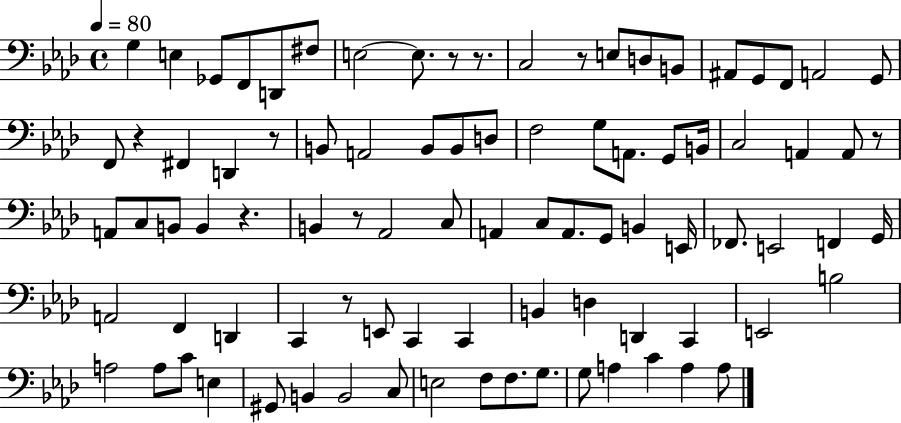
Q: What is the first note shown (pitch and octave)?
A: G3